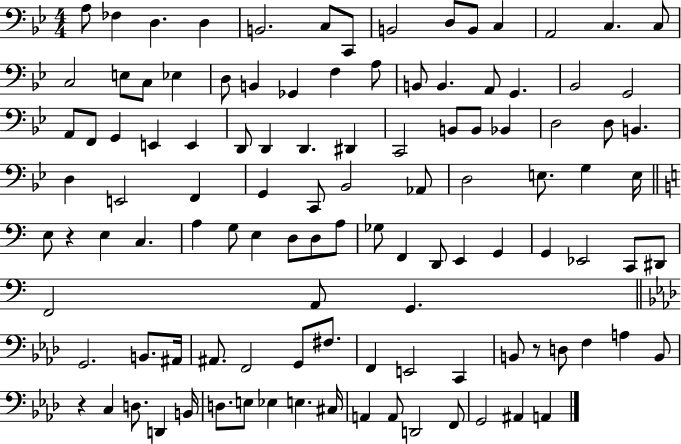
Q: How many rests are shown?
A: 3